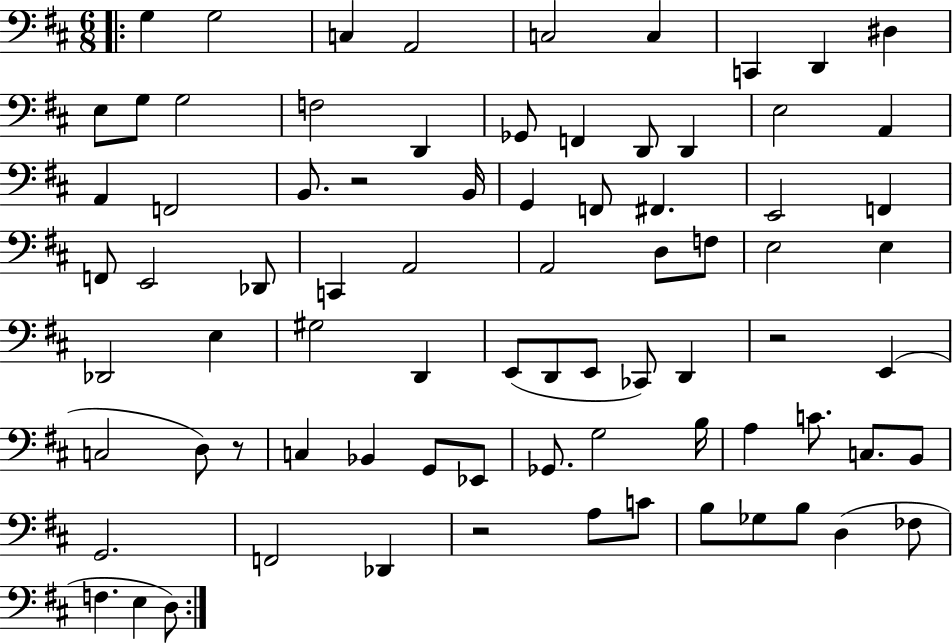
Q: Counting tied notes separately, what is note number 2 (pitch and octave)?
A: G3